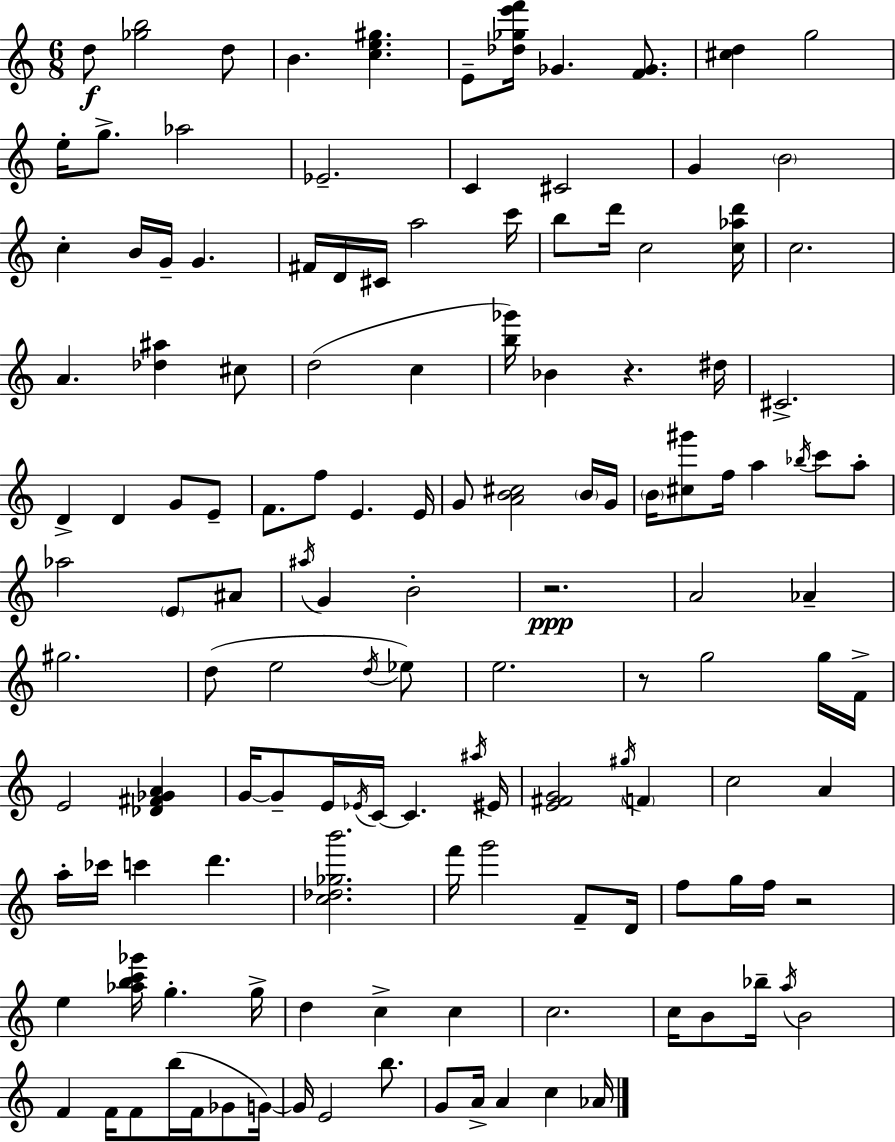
{
  \clef treble
  \numericTimeSignature
  \time 6/8
  \key c \major
  d''8\f <ges'' b''>2 d''8 | b'4. <c'' e'' gis''>4. | e'8-- <des'' ges'' e''' f'''>16 ges'4. <f' ges'>8. | <cis'' d''>4 g''2 | \break e''16-. g''8.-> aes''2 | ees'2.-- | c'4 cis'2 | g'4 \parenthesize b'2 | \break c''4-. b'16 g'16-- g'4. | fis'16 d'16 cis'16 a''2 c'''16 | b''8 d'''16 c''2 <c'' aes'' d'''>16 | c''2. | \break a'4. <des'' ais''>4 cis''8 | d''2( c''4 | <b'' ges'''>16) bes'4 r4. dis''16 | cis'2.-> | \break d'4-> d'4 g'8 e'8-- | f'8. f''8 e'4. e'16 | g'8 <a' b' cis''>2 \parenthesize b'16 g'16 | \parenthesize b'16 <cis'' gis'''>8 f''16 a''4 \acciaccatura { bes''16 } c'''8 a''8-. | \break aes''2 \parenthesize e'8 ais'8 | \acciaccatura { ais''16 } g'4 b'2-. | r2.\ppp | a'2 aes'4-- | \break gis''2. | d''8( e''2 \acciaccatura { d''16 }) ees''8 | e''2. | r8 g''2 g''16 f'16-> | \break e'2 <des' fis' ges' a'>4 | g'16~ g'8-- e'16 \acciaccatura { ees'16 } c'16~ c'4. \acciaccatura { ais''16 } eis'16 | <e' fis' g'>2 \acciaccatura { gis''16 } \parenthesize f'4 | c''2 a'4 | \break a''16-. ces'''16 c'''4 d'''4. | <c'' des'' ges'' b'''>2. | f'''16 g'''2 f'8-- d'16 | f''8 g''16 f''16 r2 | \break e''4 <aes'' b'' c''' ges'''>16 g''4.-. g''16-> | d''4 c''4-> c''4 | c''2. | c''16 b'8 bes''16-- \acciaccatura { a''16 } b'2 | \break f'4 f'16 f'8 b''16( f'16 ges'8 g'16~) | g'16 e'2 b''8. | g'8 a'16-> a'4 c''4 aes'16 | \bar "|."
}